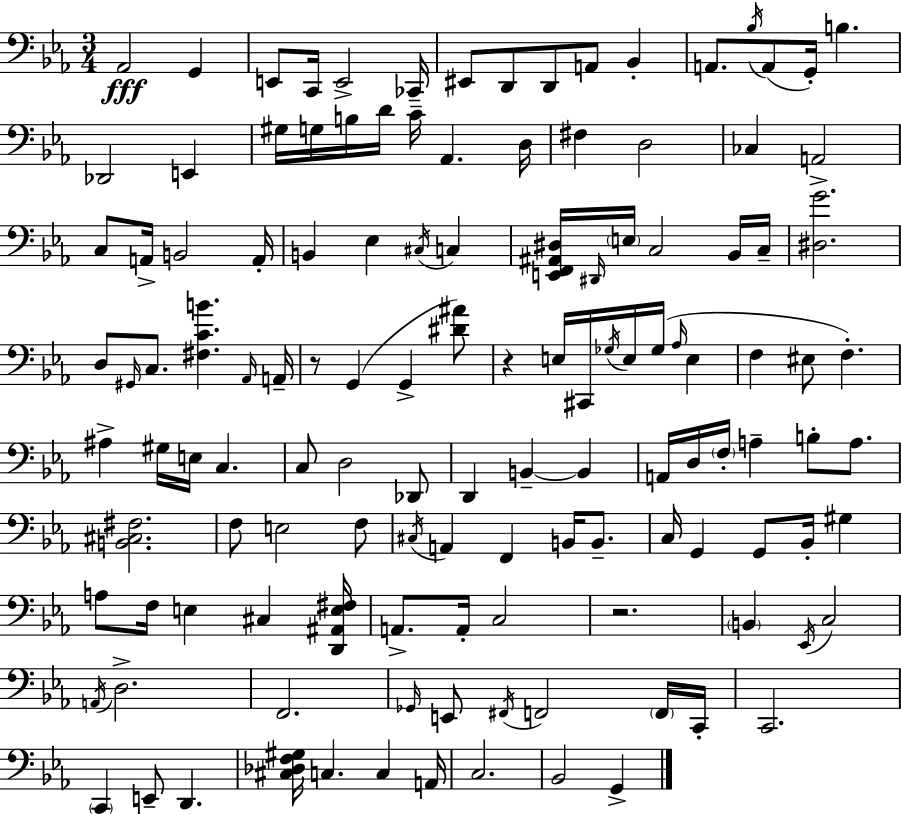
{
  \clef bass
  \numericTimeSignature
  \time 3/4
  \key ees \major
  aes,2\fff g,4 | e,8 c,16 e,2-> ces,16-- | eis,8 d,8 d,8 a,8 bes,4-. | a,8. \acciaccatura { bes16 }( a,8 g,16-.) b4. | \break des,2 e,4 | gis16 g16 b16 d'16 c'16-- aes,4. d16 | fis4 d2 | ces4 a,2-> | \break c8 a,16-> b,2 a,16-. | b,4 ees4 \acciaccatura { cis16 } c4 | <e, f, ais, dis>16 \grace { dis,16 } \parenthesize e16 c2 bes,16 c16-- | <dis g'>2. | \break d8 \grace { gis,16 } c8. <fis c' b'>4. \grace { aes,16 } a,16-- | r8 g,4( g,4-> <dis' ais'>8) | r4 e16 cis,16 \acciaccatura { ges16 } e16 ges16( \grace { aes16 } e4 | f4 eis8 f4.-.) | \break ais4-> gis16 e16 c4. | c8 d2 des,8 | d,4 b,4--~ b,4 | a,16 d16 \parenthesize f16-. a4-- b8-. a8. | \break <b, cis fis>2. | f8 e2 f8 | \acciaccatura { cis16 } a,4 f,4 b,16 b,8.-- | c16 g,4 g,8 bes,16-. gis4 | \break a8 f16 e4 cis4 <d, ais, e fis>16 | a,8.-> a,16-. c2 | r2. | \parenthesize b,4 \acciaccatura { ees,16 } c2 | \break \acciaccatura { a,16 } d2.-> | f,2. | \grace { ges,16 } e,8 \acciaccatura { fis,16 } f,2 \parenthesize f,16 c,16-. | c,2. | \break \parenthesize c,4 e,8-- d,4. | <cis des f gis>16 c4. c4 a,16 | c2. | bes,2 g,4-> | \break \bar "|."
}